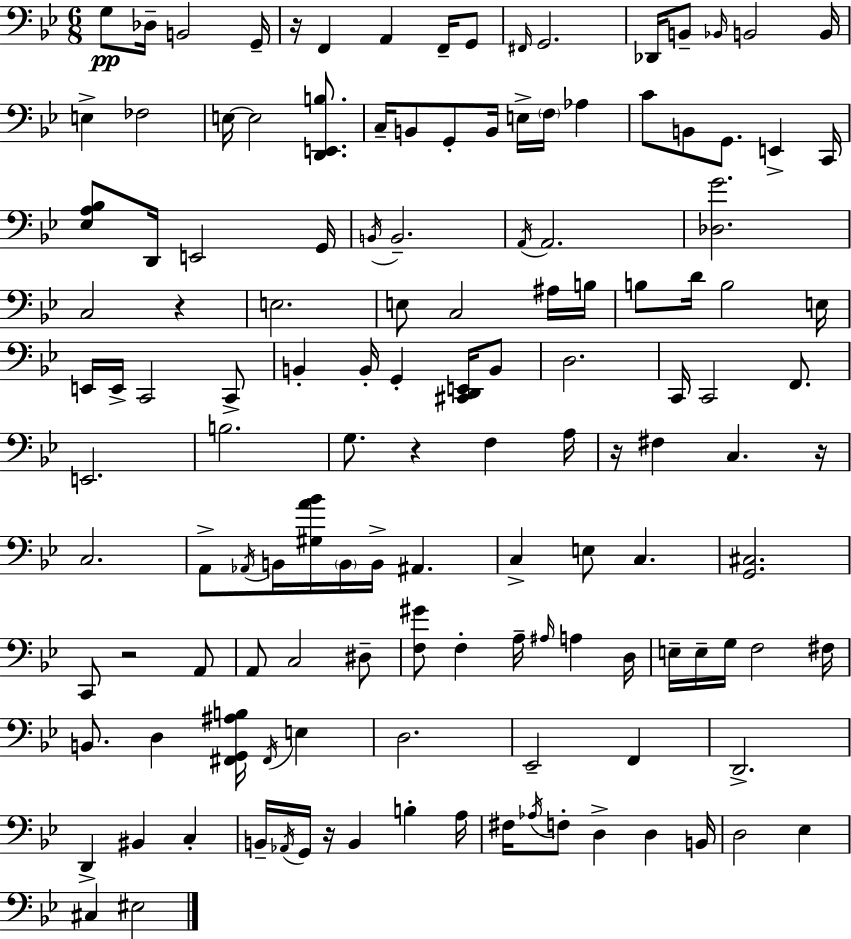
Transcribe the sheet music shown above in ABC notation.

X:1
T:
M:6/8
L:1/8
K:Bb clef=bass
!pp!G, !tenuto!_D,/2 =B,,4 !tenuto!G,,/2 | z/2 F,,2 A,,2 !tenuto!F,,/2 G,, | {^F,,/2} G,,6 | _D,,/2 !tenuto!=B,, {_B,,/2} =B,,4 =B,,/2 |
!accent!=E,2 _F,4 | =E,/2- =E,4 [D,,=E,,=B,]3/2 | !tenuto!C,/2 =B,, .G,, =B,,/2 !accent!=E,/2 F,/2 _A,2 | C =B,, G,,3/2 !accent!=E,,2 C,,/2 |
[E,A,B,] D,,/2 =E,,4 G,,/2 | {/=B,,/2} !tenuto!=B,,6 | {/A,,/2} A,,6 | [_D,G]6 |
C,4 z2 | =E,6 | =E, C,4 ^A,/2 =B,/2 | =B, D/2 =B,4 =E,/2 |
=E,,/2 !accent!=E,,/2 C,,4 !accent!C,, | .=B,,2 .=B,,/2 .G,,2 [^C,,D,,=E,,]/2 =B,, | D,6 | C,,/2 C,,4 F,,3/2 |
=E,,6 | =B,6 | G,3/2 z2 F,2 A,/2 | z/2 ^F,2 C,3 z/2 |
C,6 | !accent!A,, {/_A,,/2} =B,,/2 [^G,=A_B]/2 =B,,/2 !accent!=B,,/2 ^A,,3 | !accent!C,2 =E, C,3 | [G,,^C,]6 |
C,, z4 A,, | A,, C,4 !tenuto!^D, | [F,^G] .F,2 !tenuto!A,/2 {^A,/2} =A,2 D,/2 | !tenuto!=E,/2 !tenuto!=E,/2 G,/2 F,4 ^F,/2 |
=B,,3/2 D,2 [^F,,G,,^A,=B,]/2 {/^F,,/2} =E,2 | D,6 | !tenuto!E,,4 F,,2 | !accent!D,,6 |
!accent!D,,2 ^B,,2 .C,2 | !tenuto!=B,,/2 {/_A,,/2} G,,/2 z/2 =B,,2 .=B,2 =A,/2 | ^F,/2 {/_A,/2} .=F, !accent!D,2 D,2 =B,,/2 | D,4 E,2 |
^C,2 ^E,4 |]